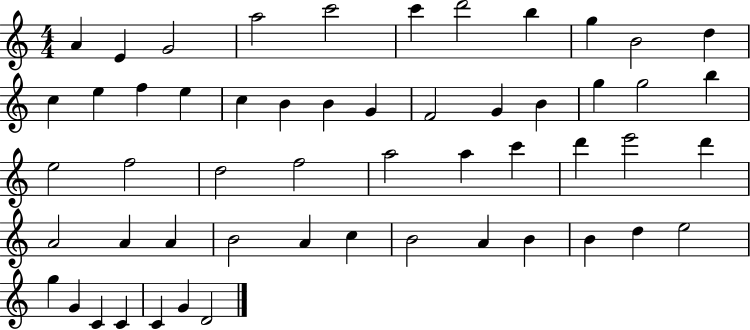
{
  \clef treble
  \numericTimeSignature
  \time 4/4
  \key c \major
  a'4 e'4 g'2 | a''2 c'''2 | c'''4 d'''2 b''4 | g''4 b'2 d''4 | \break c''4 e''4 f''4 e''4 | c''4 b'4 b'4 g'4 | f'2 g'4 b'4 | g''4 g''2 b''4 | \break e''2 f''2 | d''2 f''2 | a''2 a''4 c'''4 | d'''4 e'''2 d'''4 | \break a'2 a'4 a'4 | b'2 a'4 c''4 | b'2 a'4 b'4 | b'4 d''4 e''2 | \break g''4 g'4 c'4 c'4 | c'4 g'4 d'2 | \bar "|."
}